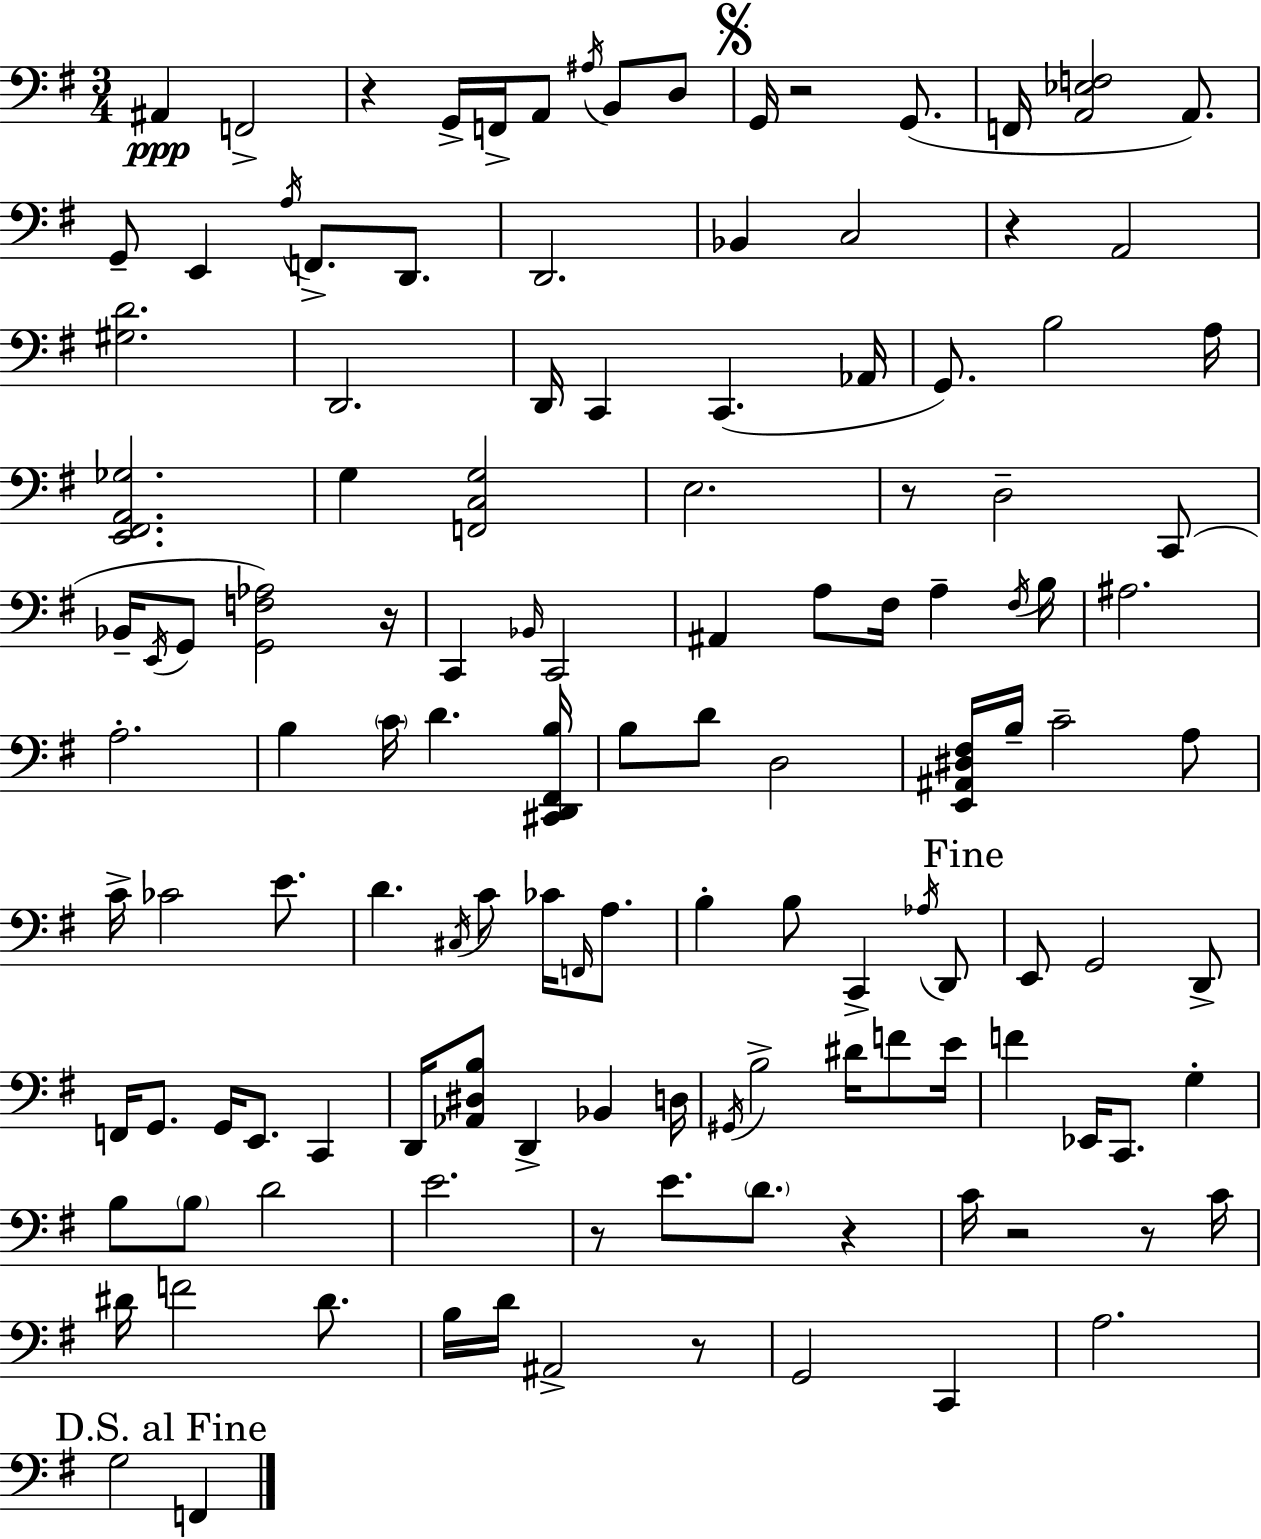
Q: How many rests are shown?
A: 10